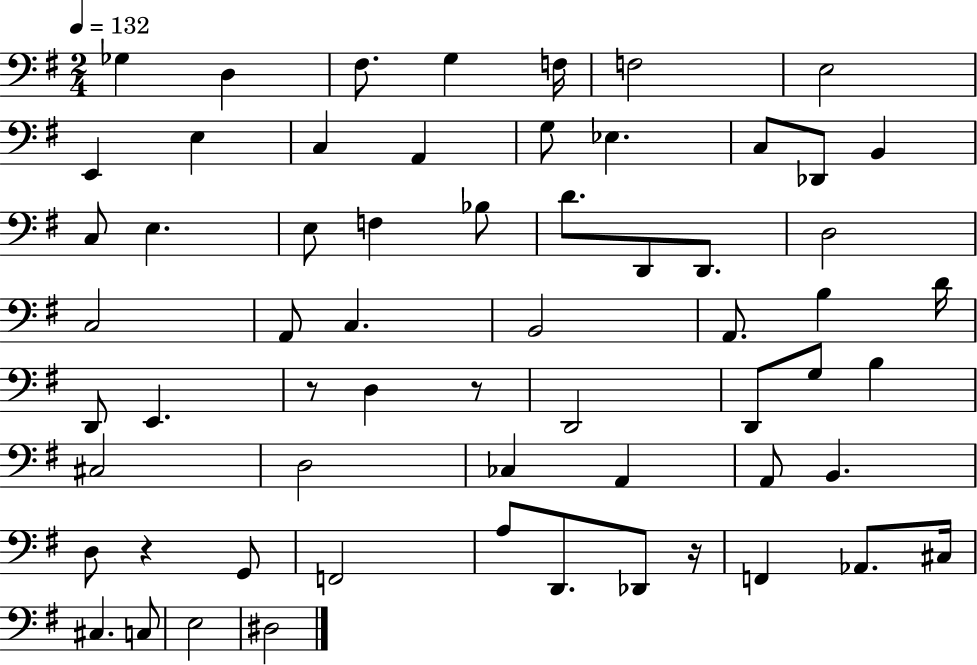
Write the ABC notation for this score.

X:1
T:
M:2/4
L:1/8
Q:1/4=132
K:G clef=bass
_G,2 D,2 | F,3/2 G,2 =F,/2 | =F,4 | E,4 |
E,,2 E,2 | C,2 A,,2 | G, _E,3 | C, _D,, B,,2 |
C, E,3 | E, =F,2 _B, | D3/2 D,, D,,3/2 | D,4 |
C,4 | A,, C,3 | B,,4 | A,,3/2 B,2 D/2 |
D,, E,,3 | z D,2 z | D,,4 | D,, G, B,2 |
^C,4 | D,4 | _C,2 A,,2 | A,, B,,3 |
D, z2 G,, | =F,,4 | A, D,,3/2 _D,, z/2 | =F,,2 _A,,3/2 ^C,/2 |
^C,3 =C, | E,4 | ^D,4 |]